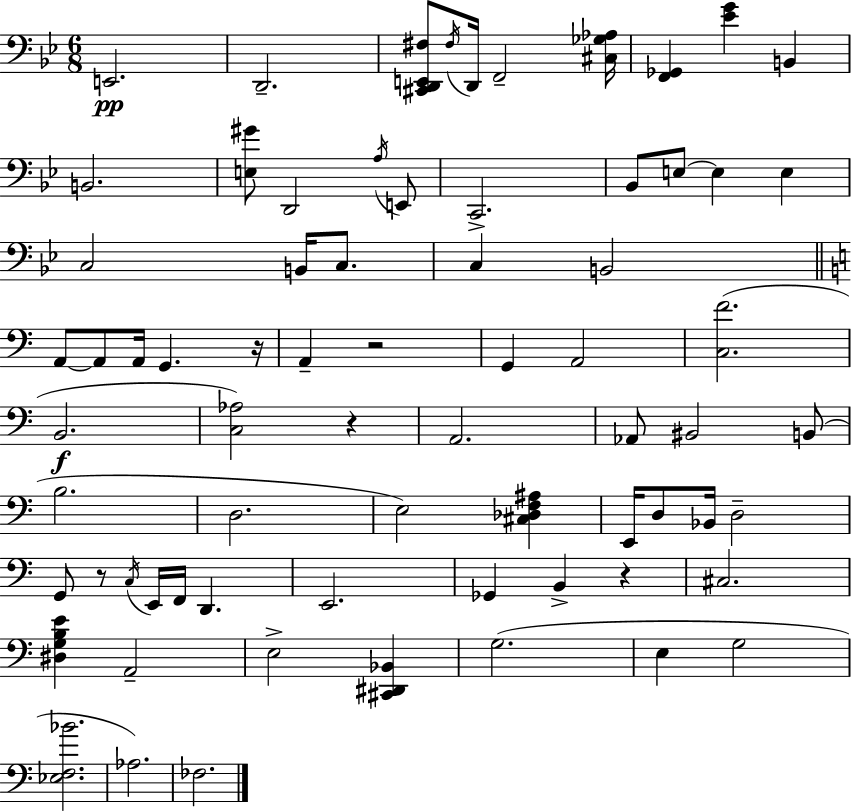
X:1
T:
M:6/8
L:1/8
K:Bb clef=bass
!pp!=E,,6 | !tenuto!D,,6 | [^C,,D,,=E,,^F,] {/^F,/2} D,,/2 !tenuto!=F,,4 [^C,_G,_A,]/2 | [F,,_G,,]2 [E=G]2 =B,,2 |
=B,,6 | [=E,^G] D,,4 {/A,/2} =E,, | !accent!C,,6 | B,, =E,- =E,2 =E,2 |
C,4 =B,,/2 C,3/2 | C,2 =B,,4 ||
K:C clef=bass
A,,- A,, A,,/2 G,,3 z/2 | !tenuto!A,,2 z4 | G,,2 A,,4 | ([C,F]6 |
!f!B,,6 | [C,_A,]4) z2 | A,,6 | _A,, ^B,,4 (=B,, |
B,6 | D,6 | E,4) [^C,_D,F,^A,]2 | E,,/2 D, _B,,/2 !tenuto!D,4 |
G,, z {/C,/2} E,,/2 F,,/2 D,,3 | E,,6 | _G,,2 !accent!B,,2 z2 | ^C,6 |
[^D,G,B,E]2 !tenuto!A,,4 | !accent!E,4 [^C,,^D,,_B,,]2 | (G,6 | E,2 G,4 |
[_E,F,_B]6 | _A,6) | _F,6 |]